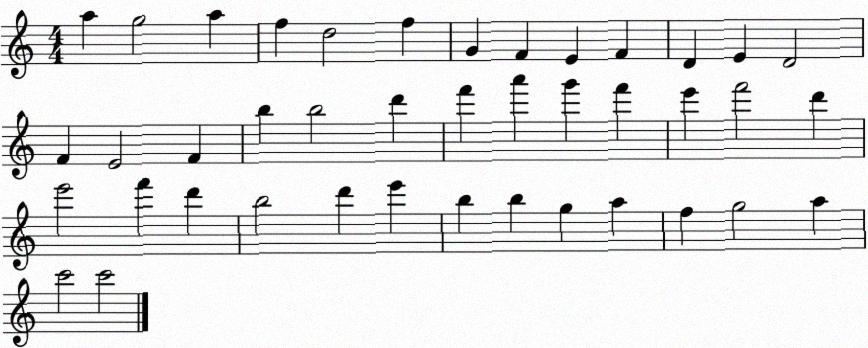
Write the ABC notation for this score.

X:1
T:
M:4/4
L:1/8
K:C
a2 g4 a2 | f2 d4 f2 | G2 F2 E2 F2 | D2 E2 D4 |
F2 E4 F2 | b2 b4 d'2 | f'2 a'2 g'2 f'2 | e'2 f'4 d'2 |
e'4 f'2 d'2 | b4 d'2 e'2 | b2 b2 g2 a2 | f2 g4 a2 |
c'4 c'4 |]